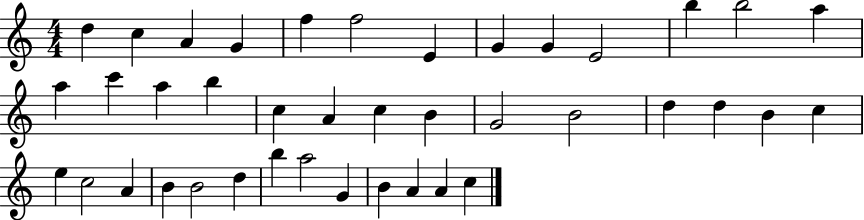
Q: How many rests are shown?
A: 0